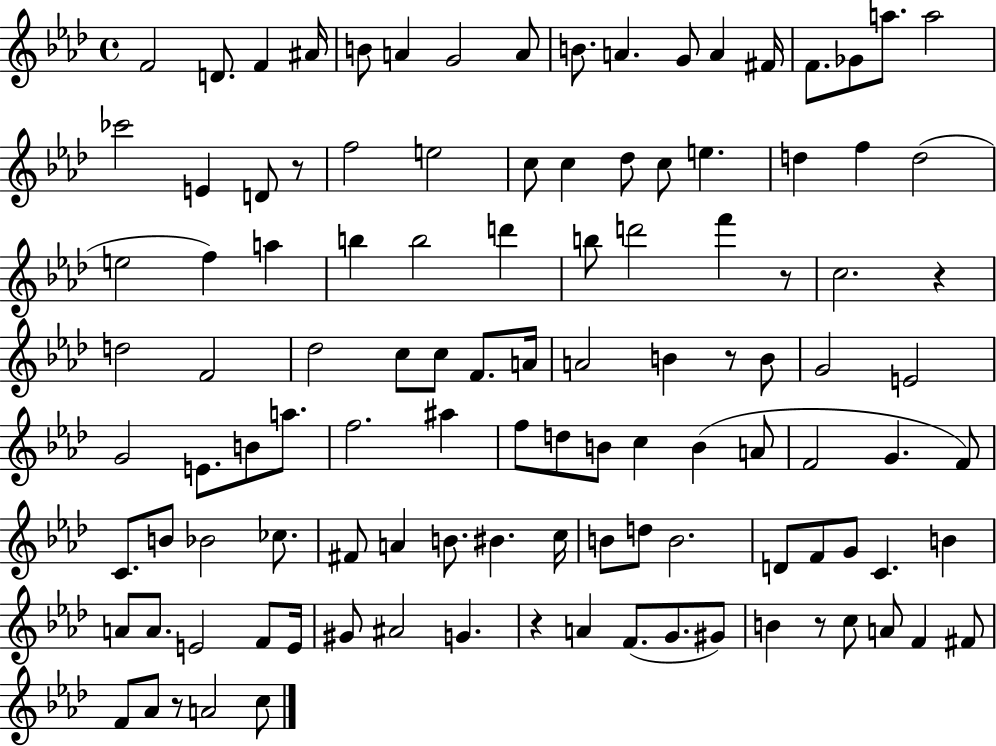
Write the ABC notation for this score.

X:1
T:
M:C
L:1/8
K:Ab
F4 =D3/2 F2 ^A/2 | =B =A2 G4 =A | =B3/2 =A3 G =A2 ^F/2 | F3/2 _G =a3/2 =a4 |
_c'4 =E2 =D z | f4 =e4 | c c2 d c =e3 | =d2 f2 (=d4 |
=e4 f2) =a2 | =b2 =b4 =d'2 | =b =d'4 f'2 z | c6 z2 |
=d4 F4 | d4 c c F3/2 =A/2 | =A4 =B2 z =B | G4 =E4 |
G4 =E3/2 =B =a3/2 | f6 ^a2 | f =d =B c2 (=B2 =A | F4 G3 F) |
C3/2 =B _B4 _c3/2 | ^F =A2 =B3/2 ^B3 c/2 | =B =d =B6 | =D F G C3 =B2 |
=A =A3/2 =E4 F =E/2 | ^G ^A4 =G3 | z2 =A2 (F3/2 G3/2 ^G) | =B2 z c =A F2 ^F |
F A z =A4 c |]